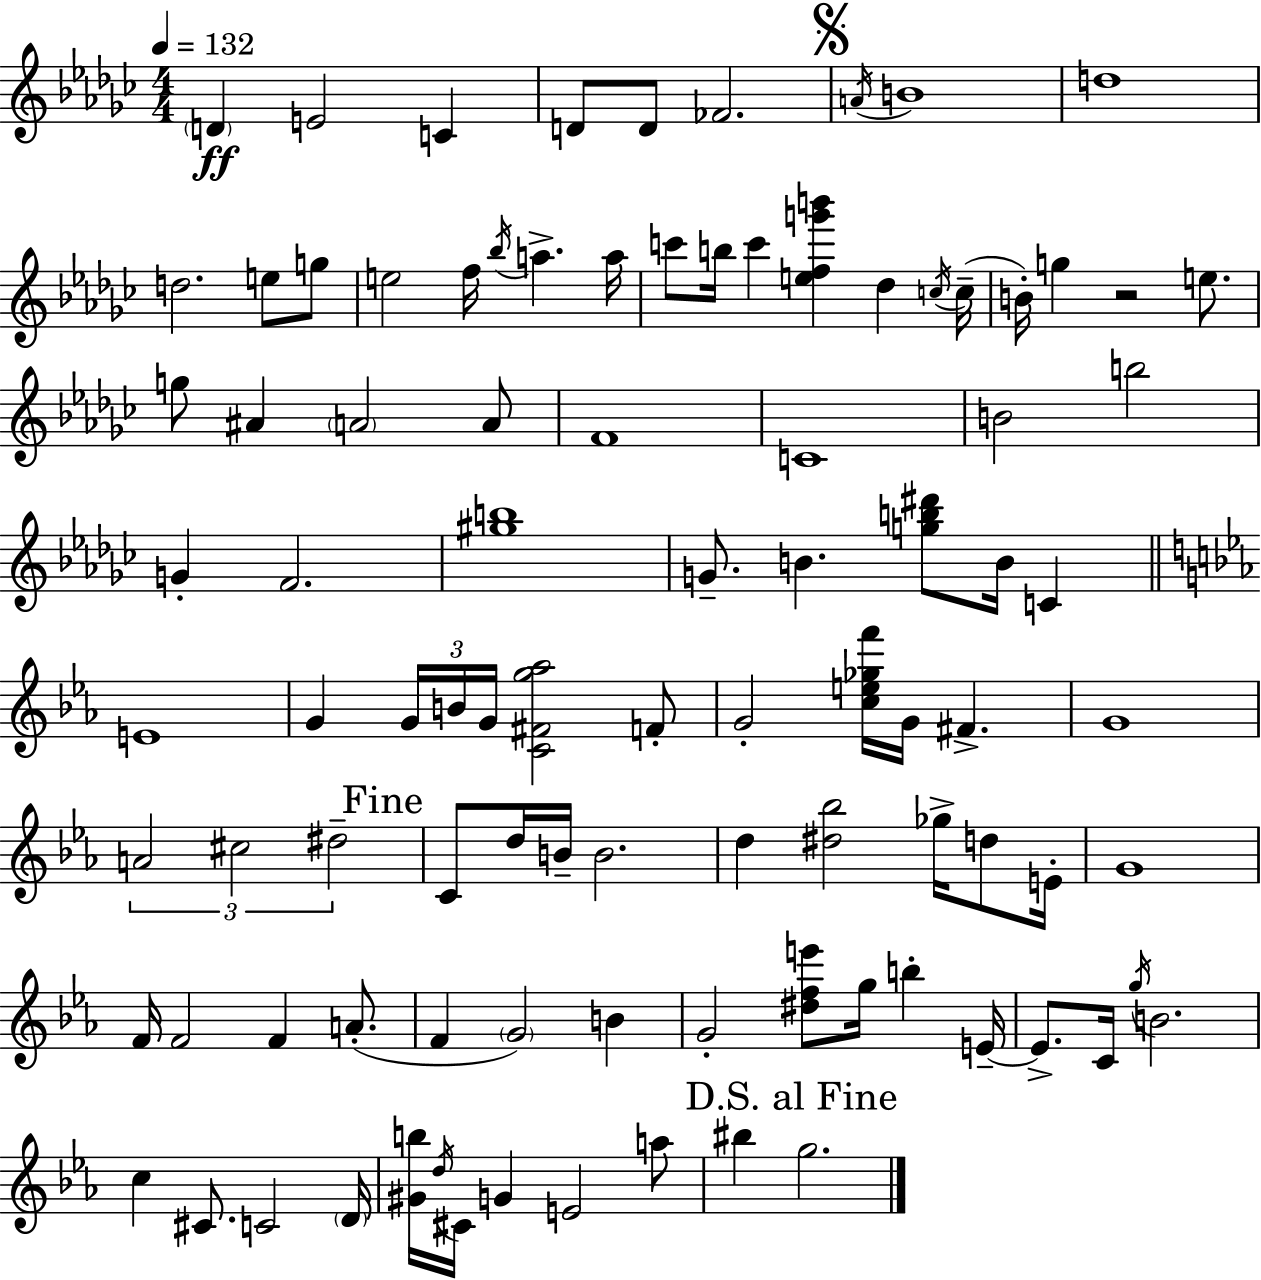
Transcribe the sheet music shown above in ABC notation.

X:1
T:
M:4/4
L:1/8
Q:1/4=132
K:Ebm
!ff!=D2 =E4 =C2 | =D =D _F6 !segno!| {/=A/2} =B8 | =d8 |
=d6 =e =g | =e4 f/2 {/b/2} !accent!=a3 =a/2 | =c' =b/2 =c'2 [=ef=g'=b']2 d2 {/=c/2} (!tenuto!=c/2 | .=B/2) =g2 z4 =e3/2 |
=g ^A2 =A4 =A | F8 | =C8 | =B4 =b4 |
.=G2 F6 | [^g=b]8 | !tenuto!=G3/2 =B3 [=g=b^d'] =B/2 =C2 ||
K:Cm
=E8 | G2 (3G/2 =B/2 G/2 [C^Fga]4 .=F | .G4 [c=e_gf']/2 =G/2 !accent!^F3 | G8 |
(3=A4 ^c4 !tenuto!^d4 "^Fine"| C d/2 !tenuto!=B/2 =B6 | d2 [^db]4 !accent!_g/2 =d .=E/2 | G8 |
F/2 F4 F2 (.=A3/2 | F2 G4) =B2 | .G4 [^df=e'] g/2 .=b2 !tenuto!=E/2- | !accent!=E3/2 C/2 {/g/2} =B6 |
c2 ^C3/2 =C4 D/2 | [^G=b]/2 {/d/2} ^C/2 =G2 =E4 =a | ^b2 g6 "^D.S. al Fine"|]